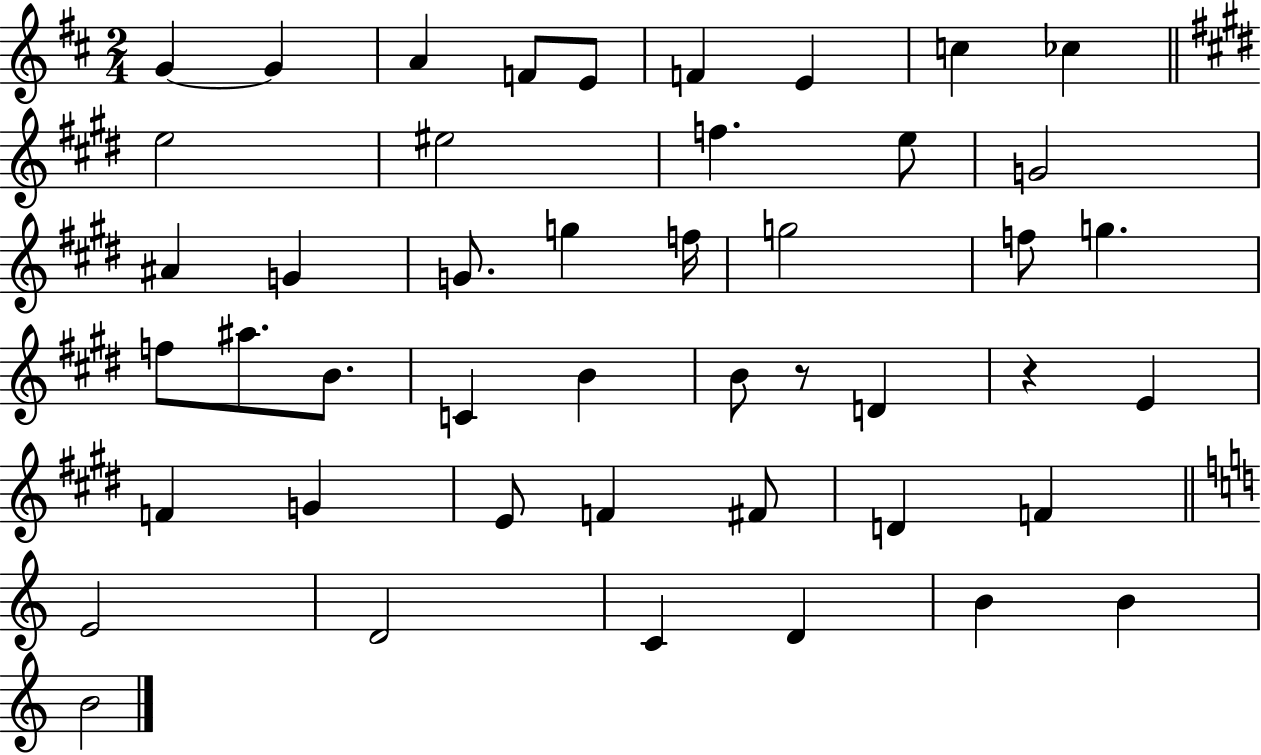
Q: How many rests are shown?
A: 2